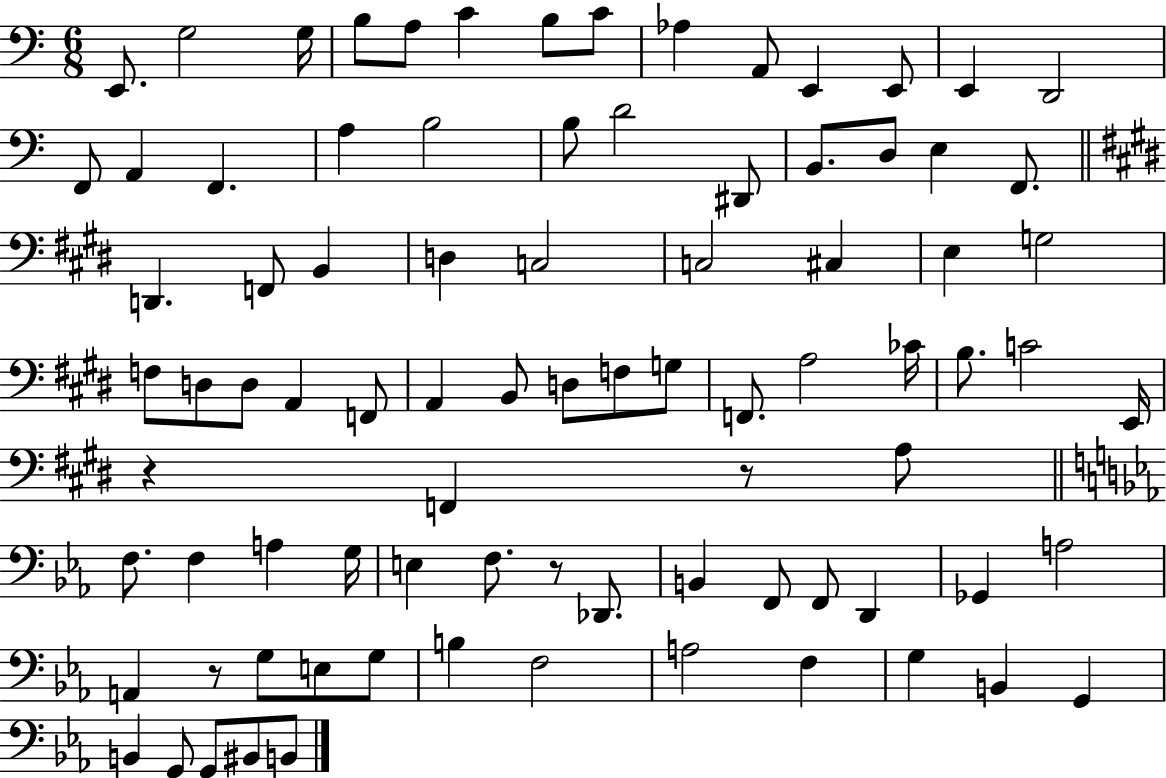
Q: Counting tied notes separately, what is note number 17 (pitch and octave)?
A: F2